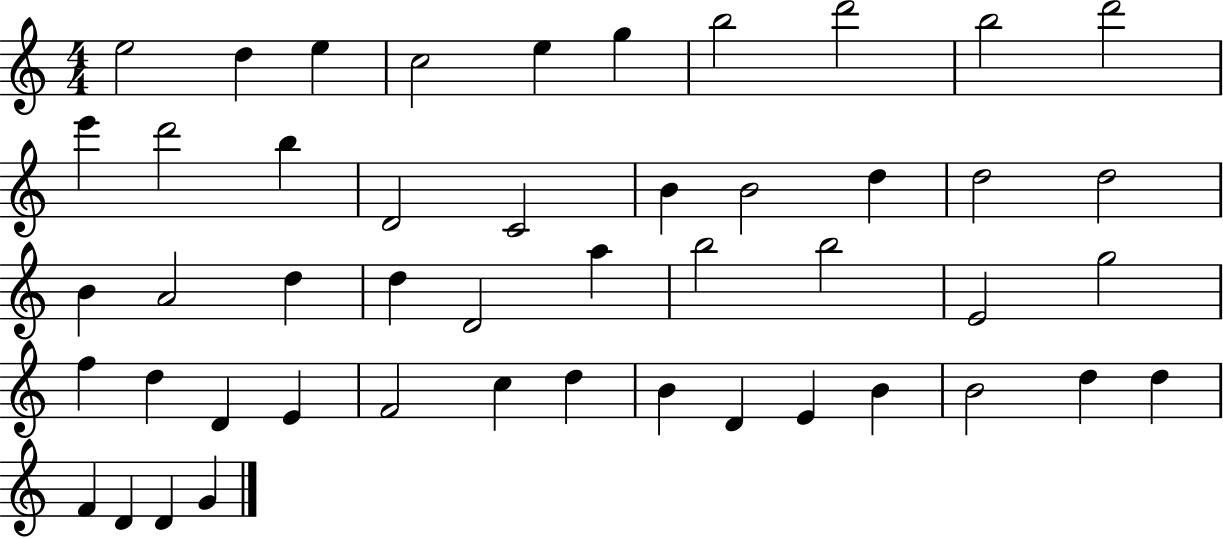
E5/h D5/q E5/q C5/h E5/q G5/q B5/h D6/h B5/h D6/h E6/q D6/h B5/q D4/h C4/h B4/q B4/h D5/q D5/h D5/h B4/q A4/h D5/q D5/q D4/h A5/q B5/h B5/h E4/h G5/h F5/q D5/q D4/q E4/q F4/h C5/q D5/q B4/q D4/q E4/q B4/q B4/h D5/q D5/q F4/q D4/q D4/q G4/q